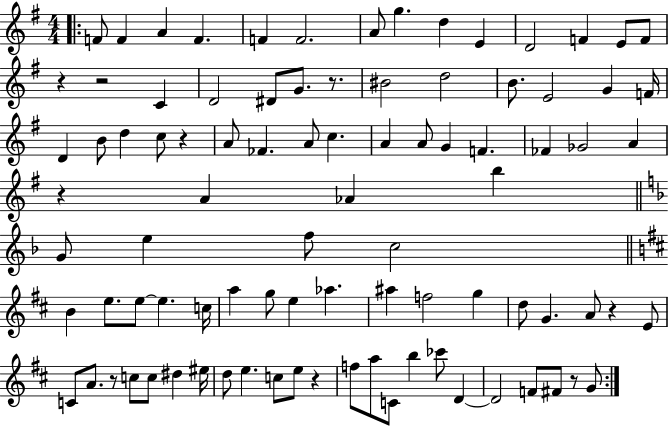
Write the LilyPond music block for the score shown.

{
  \clef treble
  \numericTimeSignature
  \time 4/4
  \key g \major
  \repeat volta 2 { \bar ".|:" f'8 f'4 a'4 f'4. | f'4 f'2. | a'8 g''4. d''4 e'4 | d'2 f'4 e'8 f'8 | \break r4 r2 c'4 | d'2 dis'8 g'8. r8. | bis'2 d''2 | b'8. e'2 g'4 f'16 | \break d'4 b'8 d''4 c''8 r4 | a'8 fes'4. a'8 c''4. | a'4 a'8 g'4 f'4. | fes'4 ges'2 a'4 | \break r4 a'4 aes'4 b''4 | \bar "||" \break \key f \major g'8 e''4 f''8 c''2 | \bar "||" \break \key b \minor b'4 e''8. e''8~ e''4. c''16 | a''4 g''8 e''4 aes''4. | ais''4 f''2 g''4 | d''8 g'4. a'8 r4 e'8 | \break c'8 a'8. r8 c''8 c''8 dis''4 eis''16 | d''8 e''4. c''8 e''8 r4 | f''8 a''8 c'8 b''4 ces'''8 d'4~ | d'2 f'8 fis'8 r8 g'8 | \break }
}